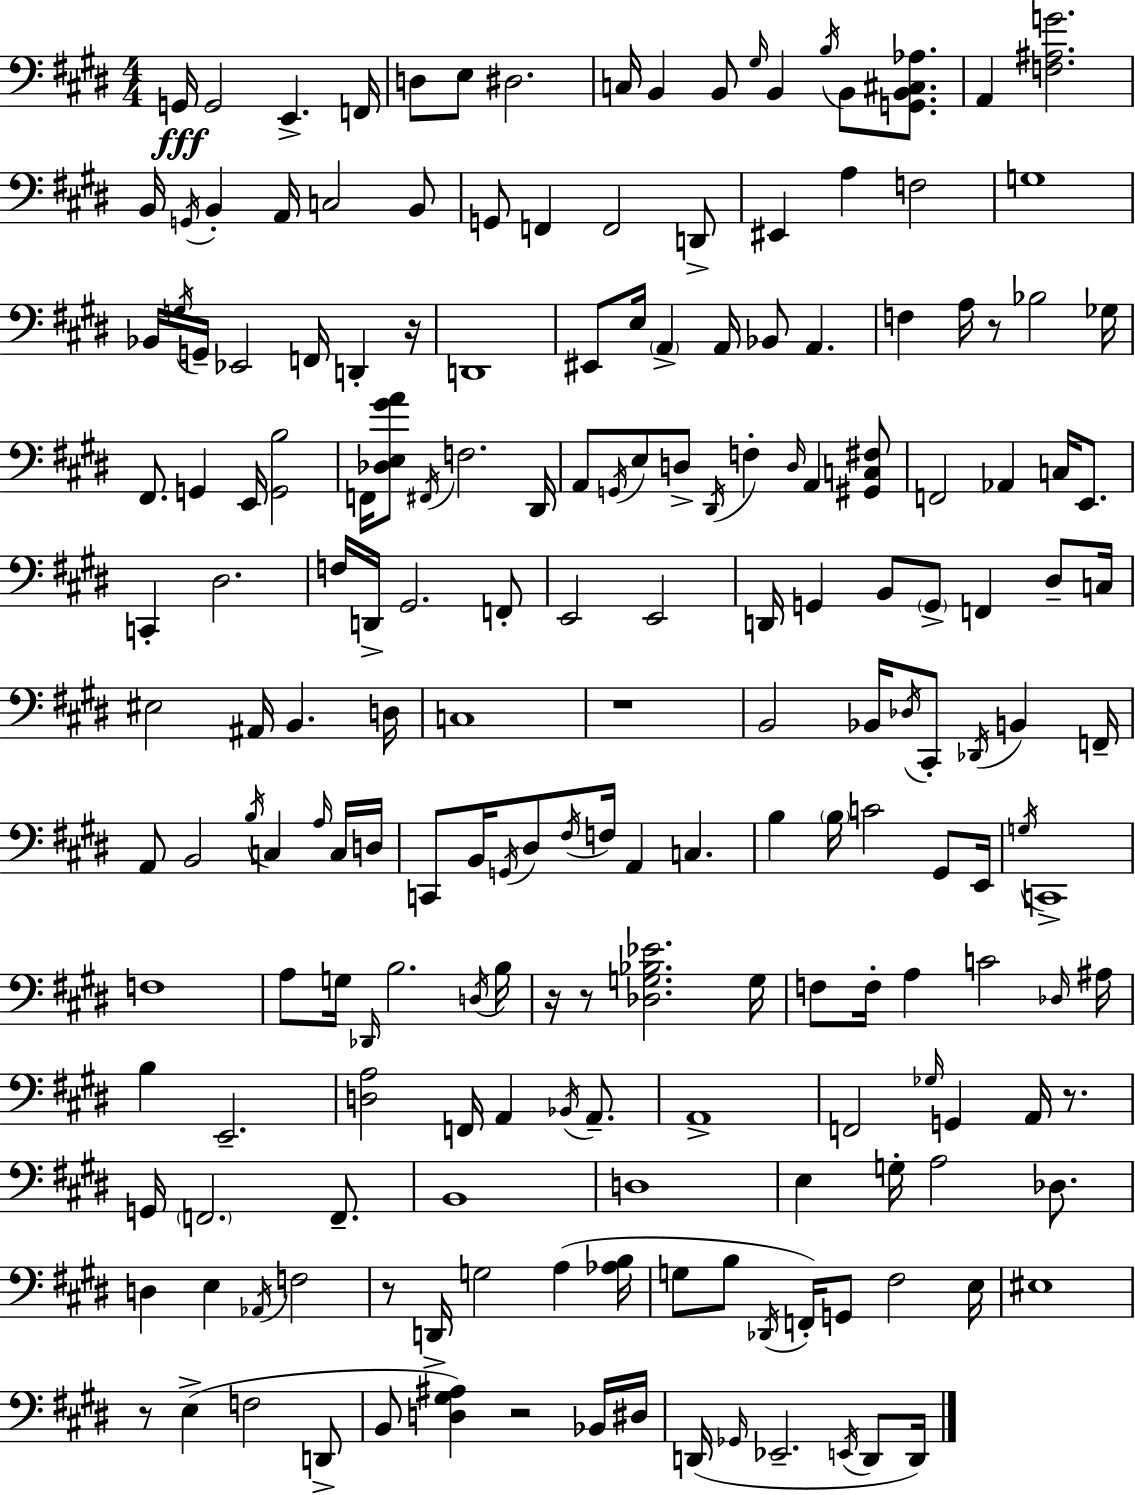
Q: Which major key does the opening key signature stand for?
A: E major